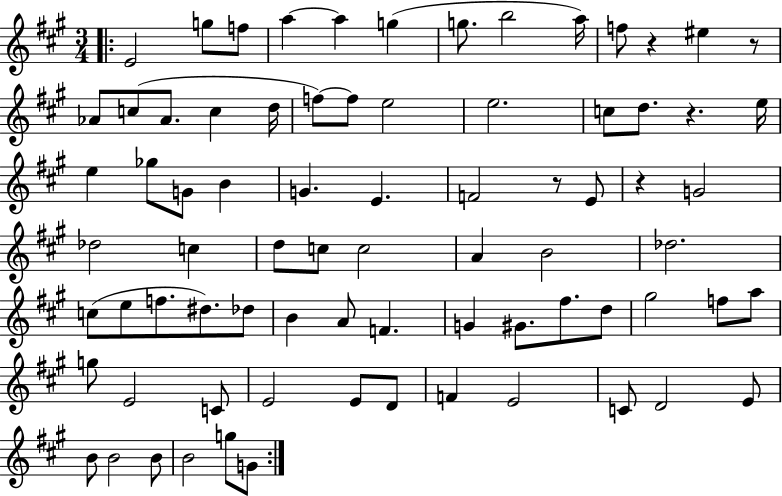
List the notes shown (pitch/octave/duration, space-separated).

E4/h G5/e F5/e A5/q A5/q G5/q G5/e. B5/h A5/s F5/e R/q E#5/q R/e Ab4/e C5/e Ab4/e. C5/q D5/s F5/e F5/e E5/h E5/h. C5/e D5/e. R/q. E5/s E5/q Gb5/e G4/e B4/q G4/q. E4/q. F4/h R/e E4/e R/q G4/h Db5/h C5/q D5/e C5/e C5/h A4/q B4/h Db5/h. C5/e E5/e F5/e. D#5/e. Db5/e B4/q A4/e F4/q. G4/q G#4/e. F#5/e. D5/e G#5/h F5/e A5/e G5/e E4/h C4/e E4/h E4/e D4/e F4/q E4/h C4/e D4/h E4/e B4/e B4/h B4/e B4/h G5/e G4/e